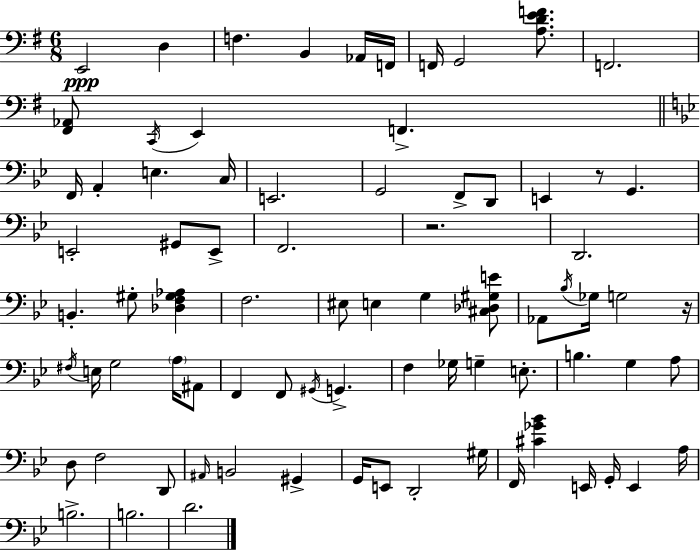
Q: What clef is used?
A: bass